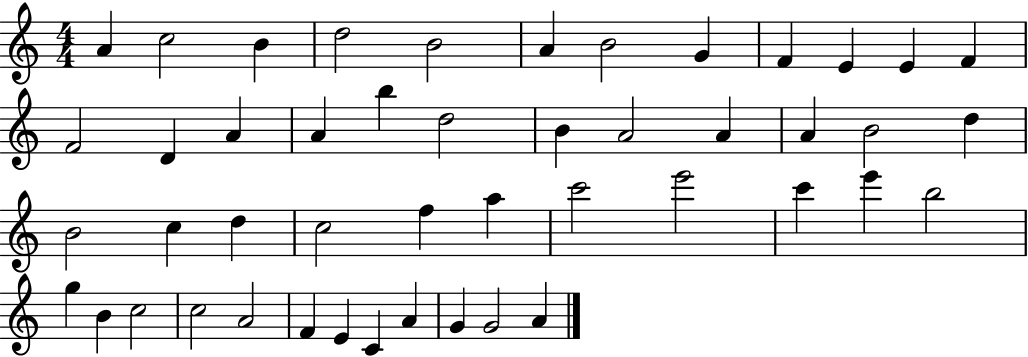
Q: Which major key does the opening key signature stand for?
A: C major